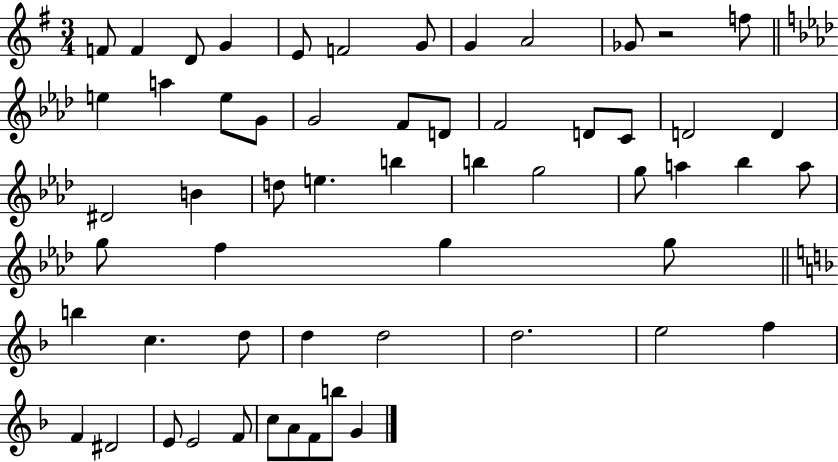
{
  \clef treble
  \numericTimeSignature
  \time 3/4
  \key g \major
  f'8 f'4 d'8 g'4 | e'8 f'2 g'8 | g'4 a'2 | ges'8 r2 f''8 | \break \bar "||" \break \key aes \major e''4 a''4 e''8 g'8 | g'2 f'8 d'8 | f'2 d'8 c'8 | d'2 d'4 | \break dis'2 b'4 | d''8 e''4. b''4 | b''4 g''2 | g''8 a''4 bes''4 a''8 | \break g''8 f''4 g''4 g''8 | \bar "||" \break \key d \minor b''4 c''4. d''8 | d''4 d''2 | d''2. | e''2 f''4 | \break f'4 dis'2 | e'8 e'2 f'8 | c''8 a'8 f'8 b''8 g'4 | \bar "|."
}